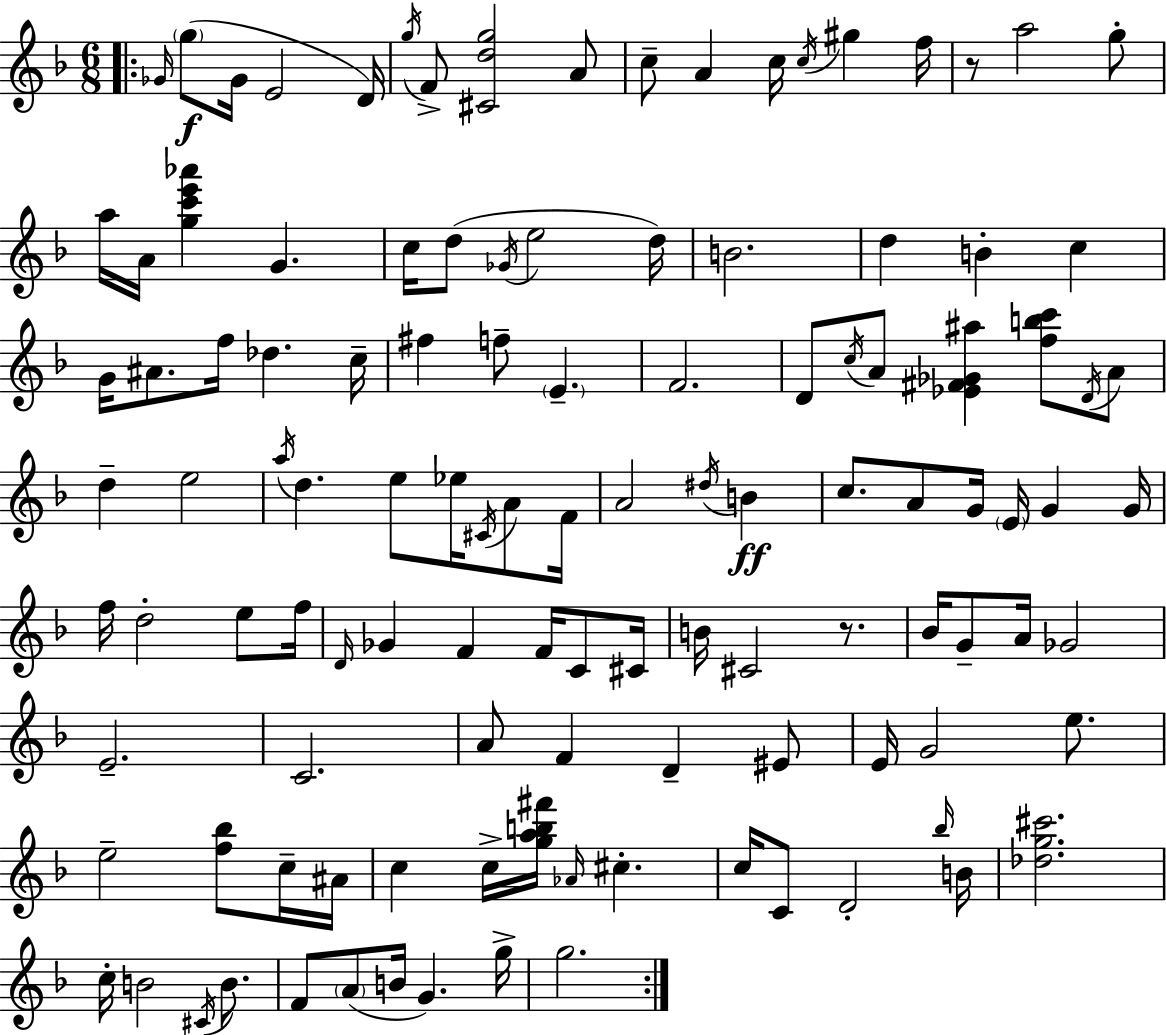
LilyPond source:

{
  \clef treble
  \numericTimeSignature
  \time 6/8
  \key d \minor
  \repeat volta 2 { \bar ".|:" \grace { ges'16 }\f \parenthesize g''8( ges'16 e'2 d'16) | \acciaccatura { g''16 } f'8-> <cis' d'' g''>2 a'8 | c''8-- a'4 c''16 \acciaccatura { c''16 } gis''4 f''16 | r8 a''2 g''8-. | \break a''16 a'16 <g'' c''' e''' aes'''>4 g'4. | c''16 d''8( \acciaccatura { ges'16 } e''2 d''16) | b'2. | d''4 b'4-. c''4 | \break g'16 ais'8. f''16 des''4. c''16-- | fis''4 f''8-- \parenthesize e'4.-- | f'2. | d'8 \acciaccatura { c''16 } a'8 <ees' fis' ges' ais''>4 <f'' b'' c'''>8 \acciaccatura { d'16 } a'8 | \break d''4-- e''2 | \acciaccatura { a''16 } d''4. e''8 ees''16 \acciaccatura { cis'16 } a'8 f'16 | a'2 \acciaccatura { dis''16 } b'4\ff | c''8. a'8 g'16 \parenthesize e'16 g'4 g'16 | \break f''16 d''2-. e''8 f''16 | \grace { d'16 } ges'4 f'4 f'16 c'8 cis'16 | b'16 cis'2 r8. | bes'16 g'8-- a'16 ges'2 | \break e'2.-- | c'2. | a'8 f'4 d'4-- eis'8 | e'16 g'2 e''8. | \break e''2-- <f'' bes''>8 c''16-- ais'16 | c''4 c''16-> <g'' a'' b'' fis'''>16 \grace { aes'16 } cis''4.-. | c''16 c'8 d'2-. \grace { bes''16 } b'16 | <des'' g'' cis'''>2. | \break c''16-. b'2 \acciaccatura { cis'16 } b'8. | f'8 \parenthesize a'8( b'16 g'4.) g''16-> | g''2. | }
}